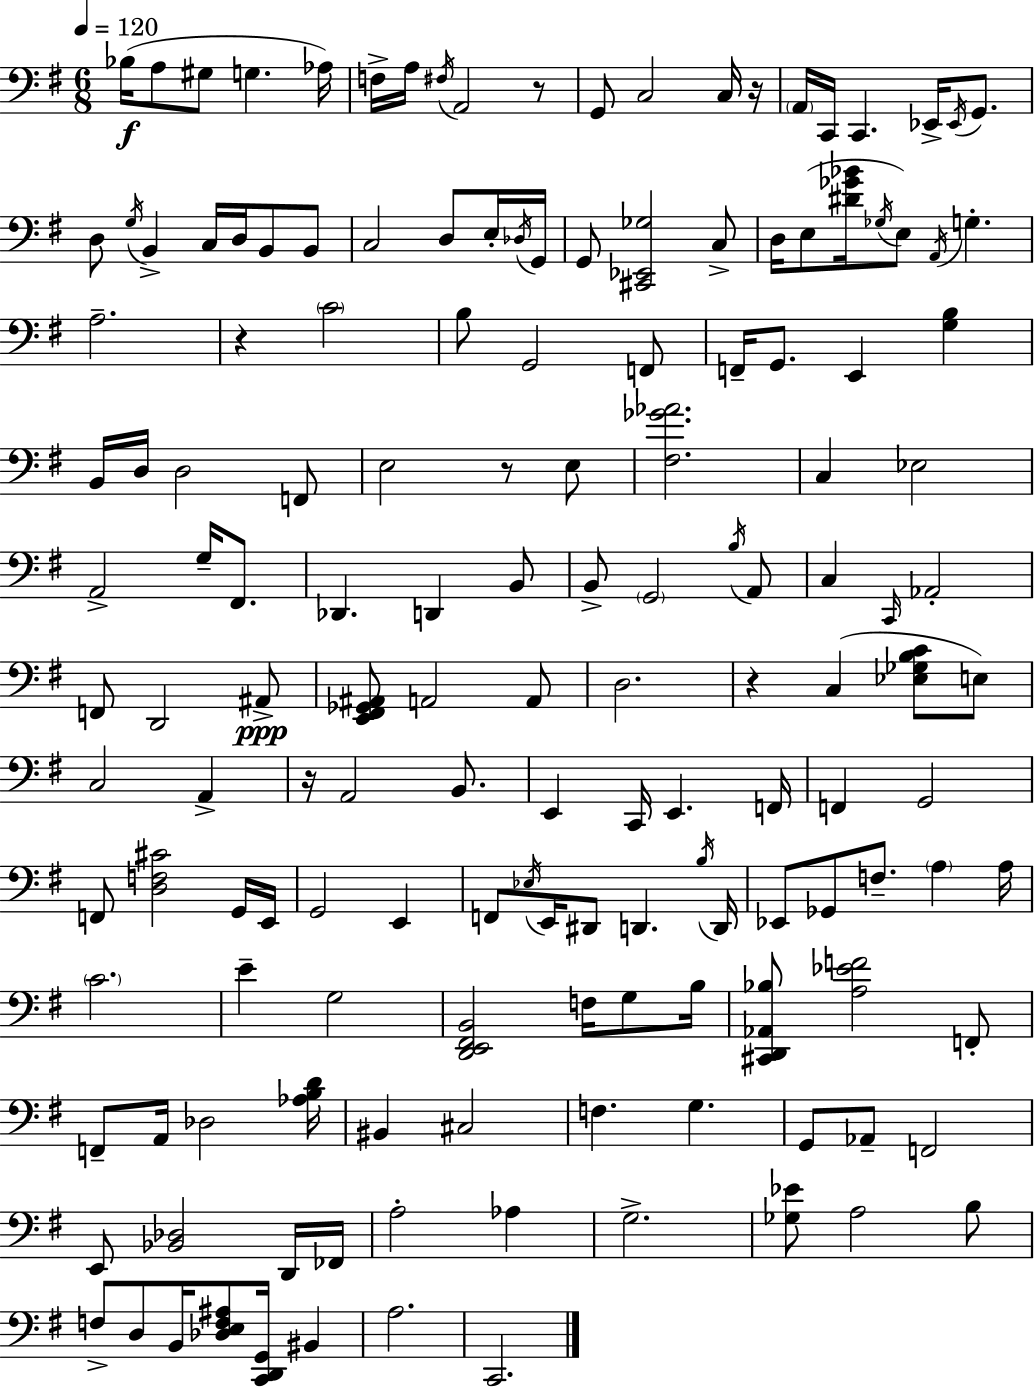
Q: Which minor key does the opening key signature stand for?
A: E minor